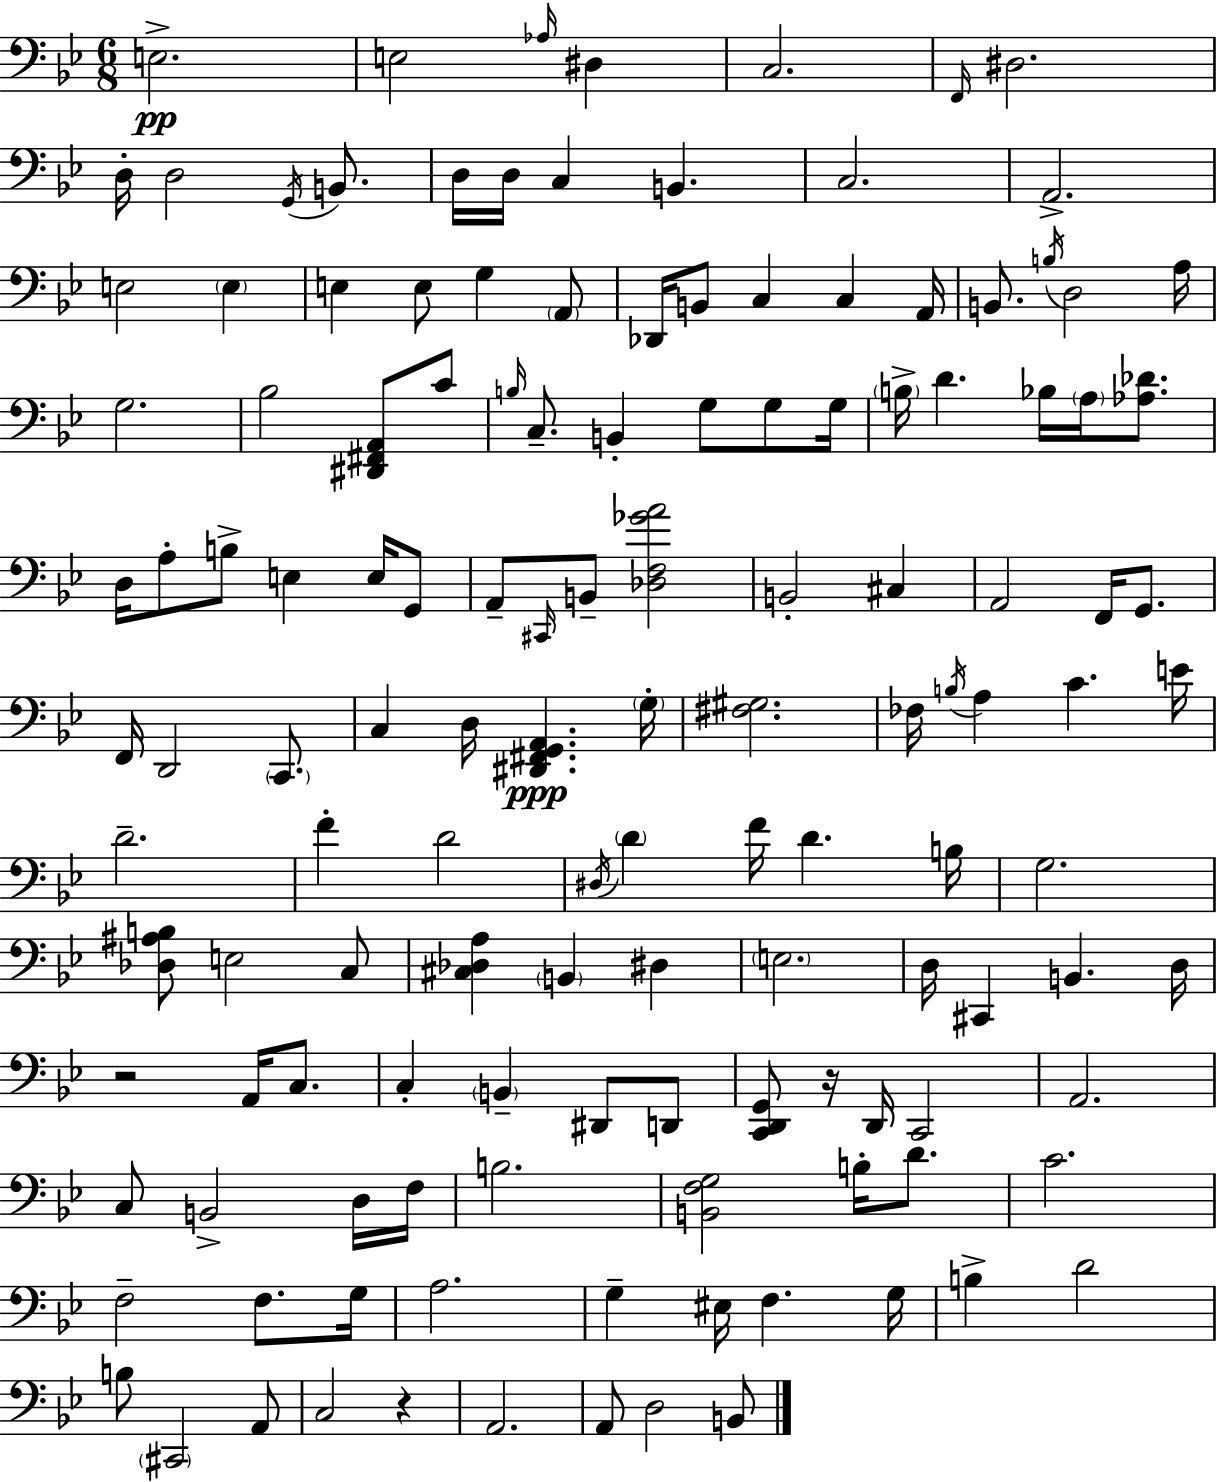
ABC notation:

X:1
T:
M:6/8
L:1/8
K:Gm clef=bass
!pp!!accent!=E,6 | =E,4 {_A,/2} ^D,2 | C,6 | {F,,/2} ^D,6 |
.D,/2 D,4 {/G,,/2} =B,,3/2 | D,/2 D,/2 C,2 =B,,3 | C,6 | !accent!A,,6 |
=E,4 =E,2 | =E,2 =E, G,2 A,, | _D,,/2 =B,, C,2 C,2 A,,/2 | =B,,3/2 {/=B,/2} D,4 A,/2 |
G,6 | B,4 [^D,,^F,,A,,] C | {=B,/2} !tenuto!C,3/2 .=B,,2 G, G, G,/2 | !accent!=B,/2 D3 _B,/2 A,/2 [_A,_D]3/2 |
D,/2 .A, !accent!=B, =E,2 =E,/2 G,, | !tenuto!A,, {^C,,/2} !tenuto!=B,, [_D,F,_GA]4 | .=B,,4 ^C,2 | A,,4 F,,/2 G,,3/2 |
F,,/2 D,,4 C,,3/2 | C,2 D,/2 !ppp![^D,,^F,,G,,A,,]3 .G,/2 | [^F,^G,]6 | _F,/2 {/=B,/2} A,2 C3 =E/2 |
!tenuto!D6 | .F2 D4 | {/^D,/2} =D2 F/2 =D3 =B,/2 | G,6 |
[_D,^A,=B,] =E,4 C, | [^C,_D,A,]2 =B,,2 ^D,2 | =E,6 | D,/2 ^C,,2 =B,,3 D,/2 |
z4 A,,/2 C,3/2 | .C,2 !tenuto!=B,,2 ^D,, =D,, | [C,,D,,G,,] z/2 D,,/2 C,,4 | A,,6 |
C, !accent!=B,,4 D,/2 F,/2 | =B,6 | [=B,,F,G,]4 .=B,/2 D3/2 | C6 |
!tenuto!F,4 F,3/2 G,/2 | A,6 | !tenuto!G,2 ^E,/2 F,3 G,/2 | !accent!=B,2 D4 |
=B, ^C,,4 A,, | C,4 z2 | A,,6 | A,, D,4 =B,, |]